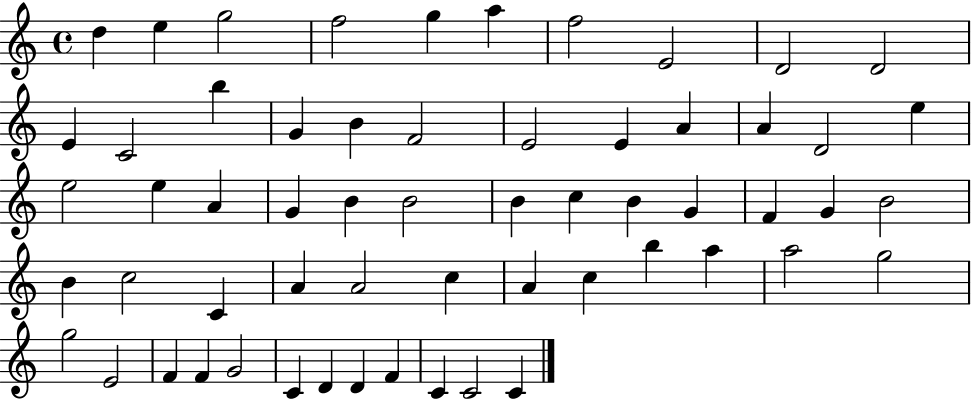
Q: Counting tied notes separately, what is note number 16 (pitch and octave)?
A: F4